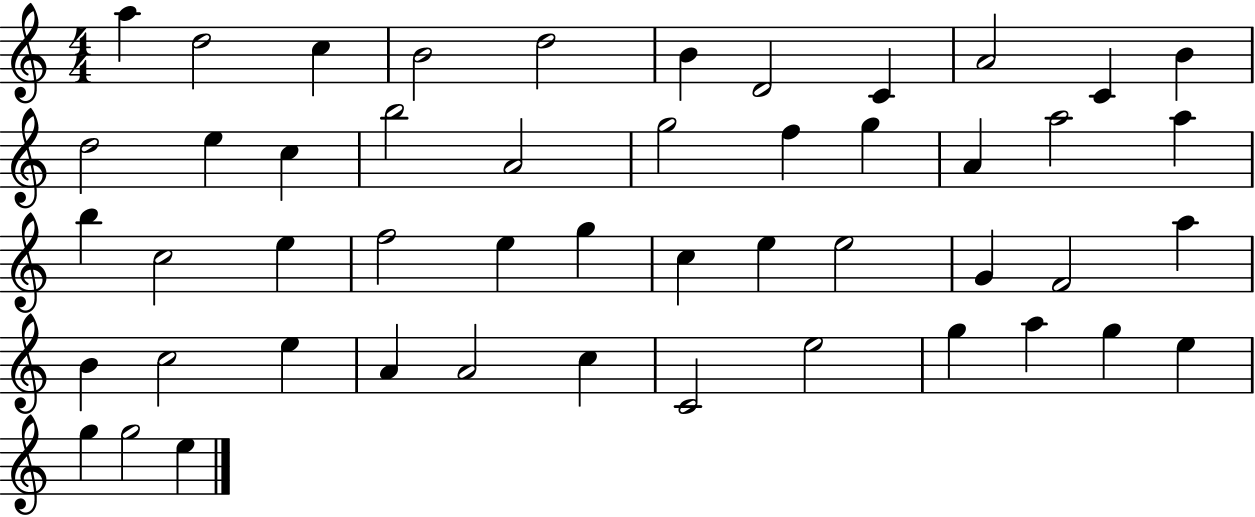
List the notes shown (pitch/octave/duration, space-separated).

A5/q D5/h C5/q B4/h D5/h B4/q D4/h C4/q A4/h C4/q B4/q D5/h E5/q C5/q B5/h A4/h G5/h F5/q G5/q A4/q A5/h A5/q B5/q C5/h E5/q F5/h E5/q G5/q C5/q E5/q E5/h G4/q F4/h A5/q B4/q C5/h E5/q A4/q A4/h C5/q C4/h E5/h G5/q A5/q G5/q E5/q G5/q G5/h E5/q